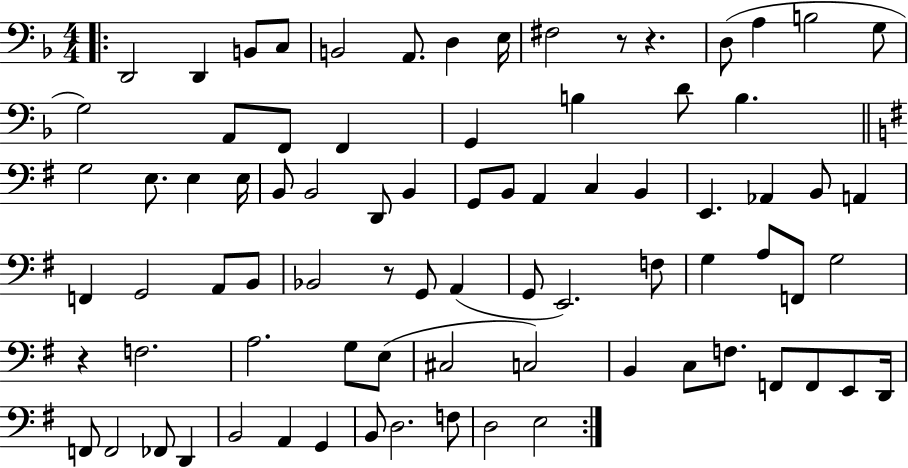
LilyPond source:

{
  \clef bass
  \numericTimeSignature
  \time 4/4
  \key f \major
  \repeat volta 2 { \bar ".|:" d,2 d,4 b,8 c8 | b,2 a,8. d4 e16 | fis2 r8 r4. | d8( a4 b2 g8 | \break g2) a,8 f,8 f,4 | g,4 b4 d'8 b4. | \bar "||" \break \key g \major g2 e8. e4 e16 | b,8 b,2 d,8 b,4 | g,8 b,8 a,4 c4 b,4 | e,4. aes,4 b,8 a,4 | \break f,4 g,2 a,8 b,8 | bes,2 r8 g,8 a,4( | g,8 e,2.) f8 | g4 a8 f,8 g2 | \break r4 f2. | a2. g8 e8( | cis2 c2) | b,4 c8 f8. f,8 f,8 e,8 d,16 | \break f,8 f,2 fes,8 d,4 | b,2 a,4 g,4 | b,8 d2. f8 | d2 e2 | \break }
}